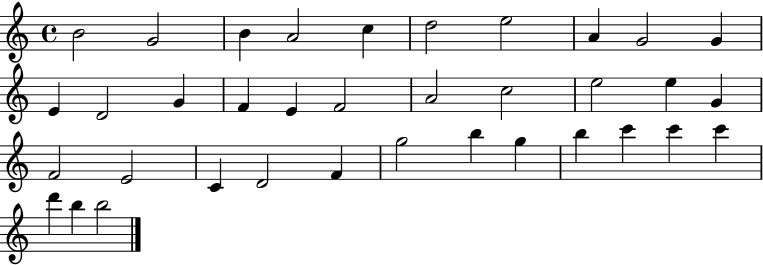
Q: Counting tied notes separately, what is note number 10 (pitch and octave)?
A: G4